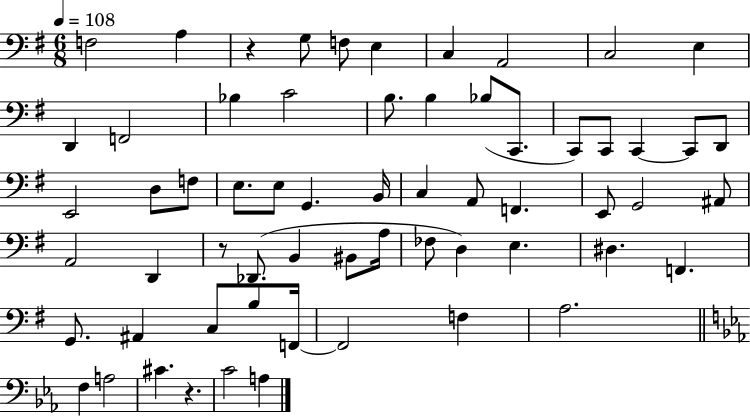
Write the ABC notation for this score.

X:1
T:
M:6/8
L:1/8
Q:1/4=108
K:G clef=bass
=F,4 A,2 | z2 G, =F, E,2 | C,2 A,,4 | C,4 E,2 |
D,,2 =F,,4 | _B,2 C4 | B,3/2 B,2 (_B, C,,3/2 | C,,) C,, C,,2- C,, D,, |
E,,4 D, =F, | E,3/2 E, G,,3 B,,/2 | C,2 A,, =F,,3 | E,, G,,4 ^A,, |
A,,4 D,,2 | z (_D,,3/2 B,,2 ^B,, A,/2 | _F, D,2) E,3 | ^D,3 =F,,3 |
G,,3/2 ^A,,2 C, B, =F,,/2- | =F,,4 =F,2 | A,6 ||
K:Cm clef=bass
F,2 =A,4 | ^C3 z3 | C4 =A,2 |]